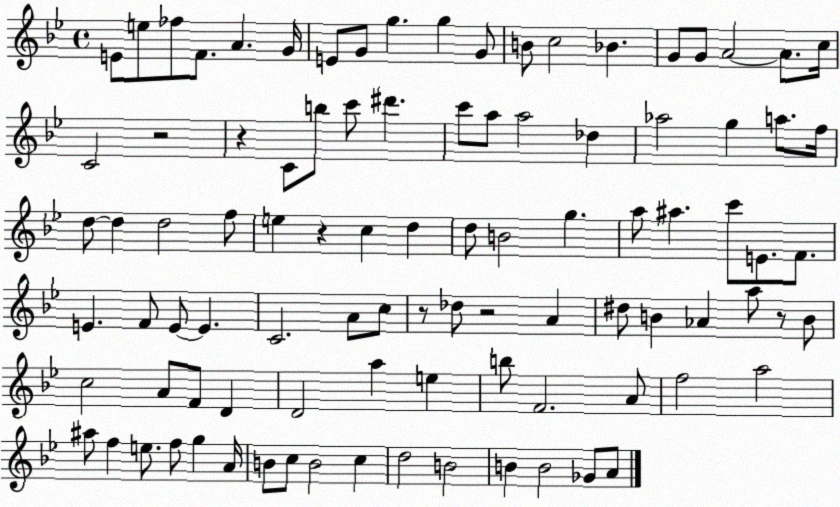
X:1
T:
M:C
L:1/8
K:Bb
=E =e _f =F3/2 A3 G/2 | =E G g3 g2 G | =B c4 _B3 | G G A4- A3/2 c/2 |
C4 z4 | z2 C =b c' ^d'3 | c' a a4 _d2 | _a4 g2 =a3/2 f/2 |
d- d2 d4 f | =e2 z2 c2 d2 | d =B4 g3 | a ^a3 c' =E3/2 F3/2 |
=E3 F =E- =E3 | C6 A c | z _d z4 A2 | ^d =B2 _A2 =a z =B |
c4 A F D2 | D4 a2 =e2 | =b F6 A | f4 a4 |
^a f2 =e3/2 f g2 =A/2 | =B c =B4 c2 | d4 =B4 | =B2 =B4 _G A |]